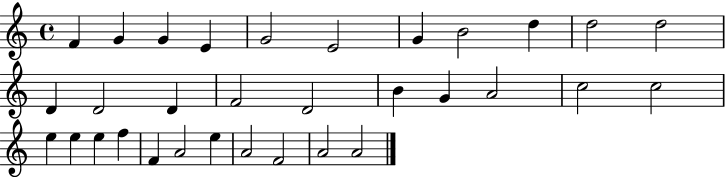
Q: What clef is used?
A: treble